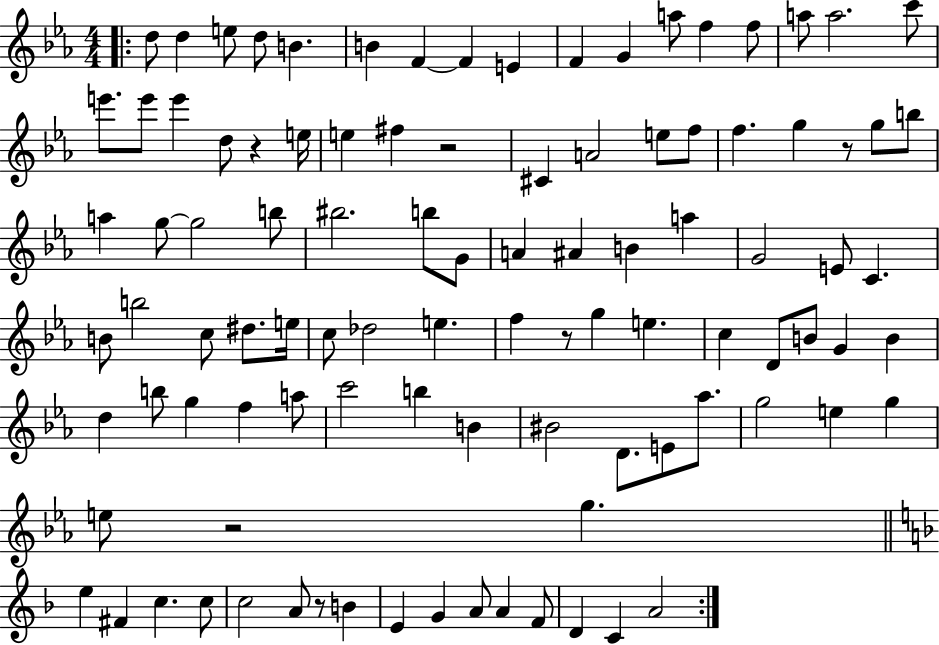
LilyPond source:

{
  \clef treble
  \numericTimeSignature
  \time 4/4
  \key ees \major
  \repeat volta 2 { \bar ".|:" d''8 d''4 e''8 d''8 b'4. | b'4 f'4~ f'4 e'4 | f'4 g'4 a''8 f''4 f''8 | a''8 a''2. c'''8 | \break e'''8. e'''8 e'''4 d''8 r4 e''16 | e''4 fis''4 r2 | cis'4 a'2 e''8 f''8 | f''4. g''4 r8 g''8 b''8 | \break a''4 g''8~ g''2 b''8 | bis''2. b''8 g'8 | a'4 ais'4 b'4 a''4 | g'2 e'8 c'4. | \break b'8 b''2 c''8 dis''8. e''16 | c''8 des''2 e''4. | f''4 r8 g''4 e''4. | c''4 d'8 b'8 g'4 b'4 | \break d''4 b''8 g''4 f''4 a''8 | c'''2 b''4 b'4 | bis'2 d'8. e'8 aes''8. | g''2 e''4 g''4 | \break e''8 r2 g''4. | \bar "||" \break \key d \minor e''4 fis'4 c''4. c''8 | c''2 a'8 r8 b'4 | e'4 g'4 a'8 a'4 f'8 | d'4 c'4 a'2 | \break }
}